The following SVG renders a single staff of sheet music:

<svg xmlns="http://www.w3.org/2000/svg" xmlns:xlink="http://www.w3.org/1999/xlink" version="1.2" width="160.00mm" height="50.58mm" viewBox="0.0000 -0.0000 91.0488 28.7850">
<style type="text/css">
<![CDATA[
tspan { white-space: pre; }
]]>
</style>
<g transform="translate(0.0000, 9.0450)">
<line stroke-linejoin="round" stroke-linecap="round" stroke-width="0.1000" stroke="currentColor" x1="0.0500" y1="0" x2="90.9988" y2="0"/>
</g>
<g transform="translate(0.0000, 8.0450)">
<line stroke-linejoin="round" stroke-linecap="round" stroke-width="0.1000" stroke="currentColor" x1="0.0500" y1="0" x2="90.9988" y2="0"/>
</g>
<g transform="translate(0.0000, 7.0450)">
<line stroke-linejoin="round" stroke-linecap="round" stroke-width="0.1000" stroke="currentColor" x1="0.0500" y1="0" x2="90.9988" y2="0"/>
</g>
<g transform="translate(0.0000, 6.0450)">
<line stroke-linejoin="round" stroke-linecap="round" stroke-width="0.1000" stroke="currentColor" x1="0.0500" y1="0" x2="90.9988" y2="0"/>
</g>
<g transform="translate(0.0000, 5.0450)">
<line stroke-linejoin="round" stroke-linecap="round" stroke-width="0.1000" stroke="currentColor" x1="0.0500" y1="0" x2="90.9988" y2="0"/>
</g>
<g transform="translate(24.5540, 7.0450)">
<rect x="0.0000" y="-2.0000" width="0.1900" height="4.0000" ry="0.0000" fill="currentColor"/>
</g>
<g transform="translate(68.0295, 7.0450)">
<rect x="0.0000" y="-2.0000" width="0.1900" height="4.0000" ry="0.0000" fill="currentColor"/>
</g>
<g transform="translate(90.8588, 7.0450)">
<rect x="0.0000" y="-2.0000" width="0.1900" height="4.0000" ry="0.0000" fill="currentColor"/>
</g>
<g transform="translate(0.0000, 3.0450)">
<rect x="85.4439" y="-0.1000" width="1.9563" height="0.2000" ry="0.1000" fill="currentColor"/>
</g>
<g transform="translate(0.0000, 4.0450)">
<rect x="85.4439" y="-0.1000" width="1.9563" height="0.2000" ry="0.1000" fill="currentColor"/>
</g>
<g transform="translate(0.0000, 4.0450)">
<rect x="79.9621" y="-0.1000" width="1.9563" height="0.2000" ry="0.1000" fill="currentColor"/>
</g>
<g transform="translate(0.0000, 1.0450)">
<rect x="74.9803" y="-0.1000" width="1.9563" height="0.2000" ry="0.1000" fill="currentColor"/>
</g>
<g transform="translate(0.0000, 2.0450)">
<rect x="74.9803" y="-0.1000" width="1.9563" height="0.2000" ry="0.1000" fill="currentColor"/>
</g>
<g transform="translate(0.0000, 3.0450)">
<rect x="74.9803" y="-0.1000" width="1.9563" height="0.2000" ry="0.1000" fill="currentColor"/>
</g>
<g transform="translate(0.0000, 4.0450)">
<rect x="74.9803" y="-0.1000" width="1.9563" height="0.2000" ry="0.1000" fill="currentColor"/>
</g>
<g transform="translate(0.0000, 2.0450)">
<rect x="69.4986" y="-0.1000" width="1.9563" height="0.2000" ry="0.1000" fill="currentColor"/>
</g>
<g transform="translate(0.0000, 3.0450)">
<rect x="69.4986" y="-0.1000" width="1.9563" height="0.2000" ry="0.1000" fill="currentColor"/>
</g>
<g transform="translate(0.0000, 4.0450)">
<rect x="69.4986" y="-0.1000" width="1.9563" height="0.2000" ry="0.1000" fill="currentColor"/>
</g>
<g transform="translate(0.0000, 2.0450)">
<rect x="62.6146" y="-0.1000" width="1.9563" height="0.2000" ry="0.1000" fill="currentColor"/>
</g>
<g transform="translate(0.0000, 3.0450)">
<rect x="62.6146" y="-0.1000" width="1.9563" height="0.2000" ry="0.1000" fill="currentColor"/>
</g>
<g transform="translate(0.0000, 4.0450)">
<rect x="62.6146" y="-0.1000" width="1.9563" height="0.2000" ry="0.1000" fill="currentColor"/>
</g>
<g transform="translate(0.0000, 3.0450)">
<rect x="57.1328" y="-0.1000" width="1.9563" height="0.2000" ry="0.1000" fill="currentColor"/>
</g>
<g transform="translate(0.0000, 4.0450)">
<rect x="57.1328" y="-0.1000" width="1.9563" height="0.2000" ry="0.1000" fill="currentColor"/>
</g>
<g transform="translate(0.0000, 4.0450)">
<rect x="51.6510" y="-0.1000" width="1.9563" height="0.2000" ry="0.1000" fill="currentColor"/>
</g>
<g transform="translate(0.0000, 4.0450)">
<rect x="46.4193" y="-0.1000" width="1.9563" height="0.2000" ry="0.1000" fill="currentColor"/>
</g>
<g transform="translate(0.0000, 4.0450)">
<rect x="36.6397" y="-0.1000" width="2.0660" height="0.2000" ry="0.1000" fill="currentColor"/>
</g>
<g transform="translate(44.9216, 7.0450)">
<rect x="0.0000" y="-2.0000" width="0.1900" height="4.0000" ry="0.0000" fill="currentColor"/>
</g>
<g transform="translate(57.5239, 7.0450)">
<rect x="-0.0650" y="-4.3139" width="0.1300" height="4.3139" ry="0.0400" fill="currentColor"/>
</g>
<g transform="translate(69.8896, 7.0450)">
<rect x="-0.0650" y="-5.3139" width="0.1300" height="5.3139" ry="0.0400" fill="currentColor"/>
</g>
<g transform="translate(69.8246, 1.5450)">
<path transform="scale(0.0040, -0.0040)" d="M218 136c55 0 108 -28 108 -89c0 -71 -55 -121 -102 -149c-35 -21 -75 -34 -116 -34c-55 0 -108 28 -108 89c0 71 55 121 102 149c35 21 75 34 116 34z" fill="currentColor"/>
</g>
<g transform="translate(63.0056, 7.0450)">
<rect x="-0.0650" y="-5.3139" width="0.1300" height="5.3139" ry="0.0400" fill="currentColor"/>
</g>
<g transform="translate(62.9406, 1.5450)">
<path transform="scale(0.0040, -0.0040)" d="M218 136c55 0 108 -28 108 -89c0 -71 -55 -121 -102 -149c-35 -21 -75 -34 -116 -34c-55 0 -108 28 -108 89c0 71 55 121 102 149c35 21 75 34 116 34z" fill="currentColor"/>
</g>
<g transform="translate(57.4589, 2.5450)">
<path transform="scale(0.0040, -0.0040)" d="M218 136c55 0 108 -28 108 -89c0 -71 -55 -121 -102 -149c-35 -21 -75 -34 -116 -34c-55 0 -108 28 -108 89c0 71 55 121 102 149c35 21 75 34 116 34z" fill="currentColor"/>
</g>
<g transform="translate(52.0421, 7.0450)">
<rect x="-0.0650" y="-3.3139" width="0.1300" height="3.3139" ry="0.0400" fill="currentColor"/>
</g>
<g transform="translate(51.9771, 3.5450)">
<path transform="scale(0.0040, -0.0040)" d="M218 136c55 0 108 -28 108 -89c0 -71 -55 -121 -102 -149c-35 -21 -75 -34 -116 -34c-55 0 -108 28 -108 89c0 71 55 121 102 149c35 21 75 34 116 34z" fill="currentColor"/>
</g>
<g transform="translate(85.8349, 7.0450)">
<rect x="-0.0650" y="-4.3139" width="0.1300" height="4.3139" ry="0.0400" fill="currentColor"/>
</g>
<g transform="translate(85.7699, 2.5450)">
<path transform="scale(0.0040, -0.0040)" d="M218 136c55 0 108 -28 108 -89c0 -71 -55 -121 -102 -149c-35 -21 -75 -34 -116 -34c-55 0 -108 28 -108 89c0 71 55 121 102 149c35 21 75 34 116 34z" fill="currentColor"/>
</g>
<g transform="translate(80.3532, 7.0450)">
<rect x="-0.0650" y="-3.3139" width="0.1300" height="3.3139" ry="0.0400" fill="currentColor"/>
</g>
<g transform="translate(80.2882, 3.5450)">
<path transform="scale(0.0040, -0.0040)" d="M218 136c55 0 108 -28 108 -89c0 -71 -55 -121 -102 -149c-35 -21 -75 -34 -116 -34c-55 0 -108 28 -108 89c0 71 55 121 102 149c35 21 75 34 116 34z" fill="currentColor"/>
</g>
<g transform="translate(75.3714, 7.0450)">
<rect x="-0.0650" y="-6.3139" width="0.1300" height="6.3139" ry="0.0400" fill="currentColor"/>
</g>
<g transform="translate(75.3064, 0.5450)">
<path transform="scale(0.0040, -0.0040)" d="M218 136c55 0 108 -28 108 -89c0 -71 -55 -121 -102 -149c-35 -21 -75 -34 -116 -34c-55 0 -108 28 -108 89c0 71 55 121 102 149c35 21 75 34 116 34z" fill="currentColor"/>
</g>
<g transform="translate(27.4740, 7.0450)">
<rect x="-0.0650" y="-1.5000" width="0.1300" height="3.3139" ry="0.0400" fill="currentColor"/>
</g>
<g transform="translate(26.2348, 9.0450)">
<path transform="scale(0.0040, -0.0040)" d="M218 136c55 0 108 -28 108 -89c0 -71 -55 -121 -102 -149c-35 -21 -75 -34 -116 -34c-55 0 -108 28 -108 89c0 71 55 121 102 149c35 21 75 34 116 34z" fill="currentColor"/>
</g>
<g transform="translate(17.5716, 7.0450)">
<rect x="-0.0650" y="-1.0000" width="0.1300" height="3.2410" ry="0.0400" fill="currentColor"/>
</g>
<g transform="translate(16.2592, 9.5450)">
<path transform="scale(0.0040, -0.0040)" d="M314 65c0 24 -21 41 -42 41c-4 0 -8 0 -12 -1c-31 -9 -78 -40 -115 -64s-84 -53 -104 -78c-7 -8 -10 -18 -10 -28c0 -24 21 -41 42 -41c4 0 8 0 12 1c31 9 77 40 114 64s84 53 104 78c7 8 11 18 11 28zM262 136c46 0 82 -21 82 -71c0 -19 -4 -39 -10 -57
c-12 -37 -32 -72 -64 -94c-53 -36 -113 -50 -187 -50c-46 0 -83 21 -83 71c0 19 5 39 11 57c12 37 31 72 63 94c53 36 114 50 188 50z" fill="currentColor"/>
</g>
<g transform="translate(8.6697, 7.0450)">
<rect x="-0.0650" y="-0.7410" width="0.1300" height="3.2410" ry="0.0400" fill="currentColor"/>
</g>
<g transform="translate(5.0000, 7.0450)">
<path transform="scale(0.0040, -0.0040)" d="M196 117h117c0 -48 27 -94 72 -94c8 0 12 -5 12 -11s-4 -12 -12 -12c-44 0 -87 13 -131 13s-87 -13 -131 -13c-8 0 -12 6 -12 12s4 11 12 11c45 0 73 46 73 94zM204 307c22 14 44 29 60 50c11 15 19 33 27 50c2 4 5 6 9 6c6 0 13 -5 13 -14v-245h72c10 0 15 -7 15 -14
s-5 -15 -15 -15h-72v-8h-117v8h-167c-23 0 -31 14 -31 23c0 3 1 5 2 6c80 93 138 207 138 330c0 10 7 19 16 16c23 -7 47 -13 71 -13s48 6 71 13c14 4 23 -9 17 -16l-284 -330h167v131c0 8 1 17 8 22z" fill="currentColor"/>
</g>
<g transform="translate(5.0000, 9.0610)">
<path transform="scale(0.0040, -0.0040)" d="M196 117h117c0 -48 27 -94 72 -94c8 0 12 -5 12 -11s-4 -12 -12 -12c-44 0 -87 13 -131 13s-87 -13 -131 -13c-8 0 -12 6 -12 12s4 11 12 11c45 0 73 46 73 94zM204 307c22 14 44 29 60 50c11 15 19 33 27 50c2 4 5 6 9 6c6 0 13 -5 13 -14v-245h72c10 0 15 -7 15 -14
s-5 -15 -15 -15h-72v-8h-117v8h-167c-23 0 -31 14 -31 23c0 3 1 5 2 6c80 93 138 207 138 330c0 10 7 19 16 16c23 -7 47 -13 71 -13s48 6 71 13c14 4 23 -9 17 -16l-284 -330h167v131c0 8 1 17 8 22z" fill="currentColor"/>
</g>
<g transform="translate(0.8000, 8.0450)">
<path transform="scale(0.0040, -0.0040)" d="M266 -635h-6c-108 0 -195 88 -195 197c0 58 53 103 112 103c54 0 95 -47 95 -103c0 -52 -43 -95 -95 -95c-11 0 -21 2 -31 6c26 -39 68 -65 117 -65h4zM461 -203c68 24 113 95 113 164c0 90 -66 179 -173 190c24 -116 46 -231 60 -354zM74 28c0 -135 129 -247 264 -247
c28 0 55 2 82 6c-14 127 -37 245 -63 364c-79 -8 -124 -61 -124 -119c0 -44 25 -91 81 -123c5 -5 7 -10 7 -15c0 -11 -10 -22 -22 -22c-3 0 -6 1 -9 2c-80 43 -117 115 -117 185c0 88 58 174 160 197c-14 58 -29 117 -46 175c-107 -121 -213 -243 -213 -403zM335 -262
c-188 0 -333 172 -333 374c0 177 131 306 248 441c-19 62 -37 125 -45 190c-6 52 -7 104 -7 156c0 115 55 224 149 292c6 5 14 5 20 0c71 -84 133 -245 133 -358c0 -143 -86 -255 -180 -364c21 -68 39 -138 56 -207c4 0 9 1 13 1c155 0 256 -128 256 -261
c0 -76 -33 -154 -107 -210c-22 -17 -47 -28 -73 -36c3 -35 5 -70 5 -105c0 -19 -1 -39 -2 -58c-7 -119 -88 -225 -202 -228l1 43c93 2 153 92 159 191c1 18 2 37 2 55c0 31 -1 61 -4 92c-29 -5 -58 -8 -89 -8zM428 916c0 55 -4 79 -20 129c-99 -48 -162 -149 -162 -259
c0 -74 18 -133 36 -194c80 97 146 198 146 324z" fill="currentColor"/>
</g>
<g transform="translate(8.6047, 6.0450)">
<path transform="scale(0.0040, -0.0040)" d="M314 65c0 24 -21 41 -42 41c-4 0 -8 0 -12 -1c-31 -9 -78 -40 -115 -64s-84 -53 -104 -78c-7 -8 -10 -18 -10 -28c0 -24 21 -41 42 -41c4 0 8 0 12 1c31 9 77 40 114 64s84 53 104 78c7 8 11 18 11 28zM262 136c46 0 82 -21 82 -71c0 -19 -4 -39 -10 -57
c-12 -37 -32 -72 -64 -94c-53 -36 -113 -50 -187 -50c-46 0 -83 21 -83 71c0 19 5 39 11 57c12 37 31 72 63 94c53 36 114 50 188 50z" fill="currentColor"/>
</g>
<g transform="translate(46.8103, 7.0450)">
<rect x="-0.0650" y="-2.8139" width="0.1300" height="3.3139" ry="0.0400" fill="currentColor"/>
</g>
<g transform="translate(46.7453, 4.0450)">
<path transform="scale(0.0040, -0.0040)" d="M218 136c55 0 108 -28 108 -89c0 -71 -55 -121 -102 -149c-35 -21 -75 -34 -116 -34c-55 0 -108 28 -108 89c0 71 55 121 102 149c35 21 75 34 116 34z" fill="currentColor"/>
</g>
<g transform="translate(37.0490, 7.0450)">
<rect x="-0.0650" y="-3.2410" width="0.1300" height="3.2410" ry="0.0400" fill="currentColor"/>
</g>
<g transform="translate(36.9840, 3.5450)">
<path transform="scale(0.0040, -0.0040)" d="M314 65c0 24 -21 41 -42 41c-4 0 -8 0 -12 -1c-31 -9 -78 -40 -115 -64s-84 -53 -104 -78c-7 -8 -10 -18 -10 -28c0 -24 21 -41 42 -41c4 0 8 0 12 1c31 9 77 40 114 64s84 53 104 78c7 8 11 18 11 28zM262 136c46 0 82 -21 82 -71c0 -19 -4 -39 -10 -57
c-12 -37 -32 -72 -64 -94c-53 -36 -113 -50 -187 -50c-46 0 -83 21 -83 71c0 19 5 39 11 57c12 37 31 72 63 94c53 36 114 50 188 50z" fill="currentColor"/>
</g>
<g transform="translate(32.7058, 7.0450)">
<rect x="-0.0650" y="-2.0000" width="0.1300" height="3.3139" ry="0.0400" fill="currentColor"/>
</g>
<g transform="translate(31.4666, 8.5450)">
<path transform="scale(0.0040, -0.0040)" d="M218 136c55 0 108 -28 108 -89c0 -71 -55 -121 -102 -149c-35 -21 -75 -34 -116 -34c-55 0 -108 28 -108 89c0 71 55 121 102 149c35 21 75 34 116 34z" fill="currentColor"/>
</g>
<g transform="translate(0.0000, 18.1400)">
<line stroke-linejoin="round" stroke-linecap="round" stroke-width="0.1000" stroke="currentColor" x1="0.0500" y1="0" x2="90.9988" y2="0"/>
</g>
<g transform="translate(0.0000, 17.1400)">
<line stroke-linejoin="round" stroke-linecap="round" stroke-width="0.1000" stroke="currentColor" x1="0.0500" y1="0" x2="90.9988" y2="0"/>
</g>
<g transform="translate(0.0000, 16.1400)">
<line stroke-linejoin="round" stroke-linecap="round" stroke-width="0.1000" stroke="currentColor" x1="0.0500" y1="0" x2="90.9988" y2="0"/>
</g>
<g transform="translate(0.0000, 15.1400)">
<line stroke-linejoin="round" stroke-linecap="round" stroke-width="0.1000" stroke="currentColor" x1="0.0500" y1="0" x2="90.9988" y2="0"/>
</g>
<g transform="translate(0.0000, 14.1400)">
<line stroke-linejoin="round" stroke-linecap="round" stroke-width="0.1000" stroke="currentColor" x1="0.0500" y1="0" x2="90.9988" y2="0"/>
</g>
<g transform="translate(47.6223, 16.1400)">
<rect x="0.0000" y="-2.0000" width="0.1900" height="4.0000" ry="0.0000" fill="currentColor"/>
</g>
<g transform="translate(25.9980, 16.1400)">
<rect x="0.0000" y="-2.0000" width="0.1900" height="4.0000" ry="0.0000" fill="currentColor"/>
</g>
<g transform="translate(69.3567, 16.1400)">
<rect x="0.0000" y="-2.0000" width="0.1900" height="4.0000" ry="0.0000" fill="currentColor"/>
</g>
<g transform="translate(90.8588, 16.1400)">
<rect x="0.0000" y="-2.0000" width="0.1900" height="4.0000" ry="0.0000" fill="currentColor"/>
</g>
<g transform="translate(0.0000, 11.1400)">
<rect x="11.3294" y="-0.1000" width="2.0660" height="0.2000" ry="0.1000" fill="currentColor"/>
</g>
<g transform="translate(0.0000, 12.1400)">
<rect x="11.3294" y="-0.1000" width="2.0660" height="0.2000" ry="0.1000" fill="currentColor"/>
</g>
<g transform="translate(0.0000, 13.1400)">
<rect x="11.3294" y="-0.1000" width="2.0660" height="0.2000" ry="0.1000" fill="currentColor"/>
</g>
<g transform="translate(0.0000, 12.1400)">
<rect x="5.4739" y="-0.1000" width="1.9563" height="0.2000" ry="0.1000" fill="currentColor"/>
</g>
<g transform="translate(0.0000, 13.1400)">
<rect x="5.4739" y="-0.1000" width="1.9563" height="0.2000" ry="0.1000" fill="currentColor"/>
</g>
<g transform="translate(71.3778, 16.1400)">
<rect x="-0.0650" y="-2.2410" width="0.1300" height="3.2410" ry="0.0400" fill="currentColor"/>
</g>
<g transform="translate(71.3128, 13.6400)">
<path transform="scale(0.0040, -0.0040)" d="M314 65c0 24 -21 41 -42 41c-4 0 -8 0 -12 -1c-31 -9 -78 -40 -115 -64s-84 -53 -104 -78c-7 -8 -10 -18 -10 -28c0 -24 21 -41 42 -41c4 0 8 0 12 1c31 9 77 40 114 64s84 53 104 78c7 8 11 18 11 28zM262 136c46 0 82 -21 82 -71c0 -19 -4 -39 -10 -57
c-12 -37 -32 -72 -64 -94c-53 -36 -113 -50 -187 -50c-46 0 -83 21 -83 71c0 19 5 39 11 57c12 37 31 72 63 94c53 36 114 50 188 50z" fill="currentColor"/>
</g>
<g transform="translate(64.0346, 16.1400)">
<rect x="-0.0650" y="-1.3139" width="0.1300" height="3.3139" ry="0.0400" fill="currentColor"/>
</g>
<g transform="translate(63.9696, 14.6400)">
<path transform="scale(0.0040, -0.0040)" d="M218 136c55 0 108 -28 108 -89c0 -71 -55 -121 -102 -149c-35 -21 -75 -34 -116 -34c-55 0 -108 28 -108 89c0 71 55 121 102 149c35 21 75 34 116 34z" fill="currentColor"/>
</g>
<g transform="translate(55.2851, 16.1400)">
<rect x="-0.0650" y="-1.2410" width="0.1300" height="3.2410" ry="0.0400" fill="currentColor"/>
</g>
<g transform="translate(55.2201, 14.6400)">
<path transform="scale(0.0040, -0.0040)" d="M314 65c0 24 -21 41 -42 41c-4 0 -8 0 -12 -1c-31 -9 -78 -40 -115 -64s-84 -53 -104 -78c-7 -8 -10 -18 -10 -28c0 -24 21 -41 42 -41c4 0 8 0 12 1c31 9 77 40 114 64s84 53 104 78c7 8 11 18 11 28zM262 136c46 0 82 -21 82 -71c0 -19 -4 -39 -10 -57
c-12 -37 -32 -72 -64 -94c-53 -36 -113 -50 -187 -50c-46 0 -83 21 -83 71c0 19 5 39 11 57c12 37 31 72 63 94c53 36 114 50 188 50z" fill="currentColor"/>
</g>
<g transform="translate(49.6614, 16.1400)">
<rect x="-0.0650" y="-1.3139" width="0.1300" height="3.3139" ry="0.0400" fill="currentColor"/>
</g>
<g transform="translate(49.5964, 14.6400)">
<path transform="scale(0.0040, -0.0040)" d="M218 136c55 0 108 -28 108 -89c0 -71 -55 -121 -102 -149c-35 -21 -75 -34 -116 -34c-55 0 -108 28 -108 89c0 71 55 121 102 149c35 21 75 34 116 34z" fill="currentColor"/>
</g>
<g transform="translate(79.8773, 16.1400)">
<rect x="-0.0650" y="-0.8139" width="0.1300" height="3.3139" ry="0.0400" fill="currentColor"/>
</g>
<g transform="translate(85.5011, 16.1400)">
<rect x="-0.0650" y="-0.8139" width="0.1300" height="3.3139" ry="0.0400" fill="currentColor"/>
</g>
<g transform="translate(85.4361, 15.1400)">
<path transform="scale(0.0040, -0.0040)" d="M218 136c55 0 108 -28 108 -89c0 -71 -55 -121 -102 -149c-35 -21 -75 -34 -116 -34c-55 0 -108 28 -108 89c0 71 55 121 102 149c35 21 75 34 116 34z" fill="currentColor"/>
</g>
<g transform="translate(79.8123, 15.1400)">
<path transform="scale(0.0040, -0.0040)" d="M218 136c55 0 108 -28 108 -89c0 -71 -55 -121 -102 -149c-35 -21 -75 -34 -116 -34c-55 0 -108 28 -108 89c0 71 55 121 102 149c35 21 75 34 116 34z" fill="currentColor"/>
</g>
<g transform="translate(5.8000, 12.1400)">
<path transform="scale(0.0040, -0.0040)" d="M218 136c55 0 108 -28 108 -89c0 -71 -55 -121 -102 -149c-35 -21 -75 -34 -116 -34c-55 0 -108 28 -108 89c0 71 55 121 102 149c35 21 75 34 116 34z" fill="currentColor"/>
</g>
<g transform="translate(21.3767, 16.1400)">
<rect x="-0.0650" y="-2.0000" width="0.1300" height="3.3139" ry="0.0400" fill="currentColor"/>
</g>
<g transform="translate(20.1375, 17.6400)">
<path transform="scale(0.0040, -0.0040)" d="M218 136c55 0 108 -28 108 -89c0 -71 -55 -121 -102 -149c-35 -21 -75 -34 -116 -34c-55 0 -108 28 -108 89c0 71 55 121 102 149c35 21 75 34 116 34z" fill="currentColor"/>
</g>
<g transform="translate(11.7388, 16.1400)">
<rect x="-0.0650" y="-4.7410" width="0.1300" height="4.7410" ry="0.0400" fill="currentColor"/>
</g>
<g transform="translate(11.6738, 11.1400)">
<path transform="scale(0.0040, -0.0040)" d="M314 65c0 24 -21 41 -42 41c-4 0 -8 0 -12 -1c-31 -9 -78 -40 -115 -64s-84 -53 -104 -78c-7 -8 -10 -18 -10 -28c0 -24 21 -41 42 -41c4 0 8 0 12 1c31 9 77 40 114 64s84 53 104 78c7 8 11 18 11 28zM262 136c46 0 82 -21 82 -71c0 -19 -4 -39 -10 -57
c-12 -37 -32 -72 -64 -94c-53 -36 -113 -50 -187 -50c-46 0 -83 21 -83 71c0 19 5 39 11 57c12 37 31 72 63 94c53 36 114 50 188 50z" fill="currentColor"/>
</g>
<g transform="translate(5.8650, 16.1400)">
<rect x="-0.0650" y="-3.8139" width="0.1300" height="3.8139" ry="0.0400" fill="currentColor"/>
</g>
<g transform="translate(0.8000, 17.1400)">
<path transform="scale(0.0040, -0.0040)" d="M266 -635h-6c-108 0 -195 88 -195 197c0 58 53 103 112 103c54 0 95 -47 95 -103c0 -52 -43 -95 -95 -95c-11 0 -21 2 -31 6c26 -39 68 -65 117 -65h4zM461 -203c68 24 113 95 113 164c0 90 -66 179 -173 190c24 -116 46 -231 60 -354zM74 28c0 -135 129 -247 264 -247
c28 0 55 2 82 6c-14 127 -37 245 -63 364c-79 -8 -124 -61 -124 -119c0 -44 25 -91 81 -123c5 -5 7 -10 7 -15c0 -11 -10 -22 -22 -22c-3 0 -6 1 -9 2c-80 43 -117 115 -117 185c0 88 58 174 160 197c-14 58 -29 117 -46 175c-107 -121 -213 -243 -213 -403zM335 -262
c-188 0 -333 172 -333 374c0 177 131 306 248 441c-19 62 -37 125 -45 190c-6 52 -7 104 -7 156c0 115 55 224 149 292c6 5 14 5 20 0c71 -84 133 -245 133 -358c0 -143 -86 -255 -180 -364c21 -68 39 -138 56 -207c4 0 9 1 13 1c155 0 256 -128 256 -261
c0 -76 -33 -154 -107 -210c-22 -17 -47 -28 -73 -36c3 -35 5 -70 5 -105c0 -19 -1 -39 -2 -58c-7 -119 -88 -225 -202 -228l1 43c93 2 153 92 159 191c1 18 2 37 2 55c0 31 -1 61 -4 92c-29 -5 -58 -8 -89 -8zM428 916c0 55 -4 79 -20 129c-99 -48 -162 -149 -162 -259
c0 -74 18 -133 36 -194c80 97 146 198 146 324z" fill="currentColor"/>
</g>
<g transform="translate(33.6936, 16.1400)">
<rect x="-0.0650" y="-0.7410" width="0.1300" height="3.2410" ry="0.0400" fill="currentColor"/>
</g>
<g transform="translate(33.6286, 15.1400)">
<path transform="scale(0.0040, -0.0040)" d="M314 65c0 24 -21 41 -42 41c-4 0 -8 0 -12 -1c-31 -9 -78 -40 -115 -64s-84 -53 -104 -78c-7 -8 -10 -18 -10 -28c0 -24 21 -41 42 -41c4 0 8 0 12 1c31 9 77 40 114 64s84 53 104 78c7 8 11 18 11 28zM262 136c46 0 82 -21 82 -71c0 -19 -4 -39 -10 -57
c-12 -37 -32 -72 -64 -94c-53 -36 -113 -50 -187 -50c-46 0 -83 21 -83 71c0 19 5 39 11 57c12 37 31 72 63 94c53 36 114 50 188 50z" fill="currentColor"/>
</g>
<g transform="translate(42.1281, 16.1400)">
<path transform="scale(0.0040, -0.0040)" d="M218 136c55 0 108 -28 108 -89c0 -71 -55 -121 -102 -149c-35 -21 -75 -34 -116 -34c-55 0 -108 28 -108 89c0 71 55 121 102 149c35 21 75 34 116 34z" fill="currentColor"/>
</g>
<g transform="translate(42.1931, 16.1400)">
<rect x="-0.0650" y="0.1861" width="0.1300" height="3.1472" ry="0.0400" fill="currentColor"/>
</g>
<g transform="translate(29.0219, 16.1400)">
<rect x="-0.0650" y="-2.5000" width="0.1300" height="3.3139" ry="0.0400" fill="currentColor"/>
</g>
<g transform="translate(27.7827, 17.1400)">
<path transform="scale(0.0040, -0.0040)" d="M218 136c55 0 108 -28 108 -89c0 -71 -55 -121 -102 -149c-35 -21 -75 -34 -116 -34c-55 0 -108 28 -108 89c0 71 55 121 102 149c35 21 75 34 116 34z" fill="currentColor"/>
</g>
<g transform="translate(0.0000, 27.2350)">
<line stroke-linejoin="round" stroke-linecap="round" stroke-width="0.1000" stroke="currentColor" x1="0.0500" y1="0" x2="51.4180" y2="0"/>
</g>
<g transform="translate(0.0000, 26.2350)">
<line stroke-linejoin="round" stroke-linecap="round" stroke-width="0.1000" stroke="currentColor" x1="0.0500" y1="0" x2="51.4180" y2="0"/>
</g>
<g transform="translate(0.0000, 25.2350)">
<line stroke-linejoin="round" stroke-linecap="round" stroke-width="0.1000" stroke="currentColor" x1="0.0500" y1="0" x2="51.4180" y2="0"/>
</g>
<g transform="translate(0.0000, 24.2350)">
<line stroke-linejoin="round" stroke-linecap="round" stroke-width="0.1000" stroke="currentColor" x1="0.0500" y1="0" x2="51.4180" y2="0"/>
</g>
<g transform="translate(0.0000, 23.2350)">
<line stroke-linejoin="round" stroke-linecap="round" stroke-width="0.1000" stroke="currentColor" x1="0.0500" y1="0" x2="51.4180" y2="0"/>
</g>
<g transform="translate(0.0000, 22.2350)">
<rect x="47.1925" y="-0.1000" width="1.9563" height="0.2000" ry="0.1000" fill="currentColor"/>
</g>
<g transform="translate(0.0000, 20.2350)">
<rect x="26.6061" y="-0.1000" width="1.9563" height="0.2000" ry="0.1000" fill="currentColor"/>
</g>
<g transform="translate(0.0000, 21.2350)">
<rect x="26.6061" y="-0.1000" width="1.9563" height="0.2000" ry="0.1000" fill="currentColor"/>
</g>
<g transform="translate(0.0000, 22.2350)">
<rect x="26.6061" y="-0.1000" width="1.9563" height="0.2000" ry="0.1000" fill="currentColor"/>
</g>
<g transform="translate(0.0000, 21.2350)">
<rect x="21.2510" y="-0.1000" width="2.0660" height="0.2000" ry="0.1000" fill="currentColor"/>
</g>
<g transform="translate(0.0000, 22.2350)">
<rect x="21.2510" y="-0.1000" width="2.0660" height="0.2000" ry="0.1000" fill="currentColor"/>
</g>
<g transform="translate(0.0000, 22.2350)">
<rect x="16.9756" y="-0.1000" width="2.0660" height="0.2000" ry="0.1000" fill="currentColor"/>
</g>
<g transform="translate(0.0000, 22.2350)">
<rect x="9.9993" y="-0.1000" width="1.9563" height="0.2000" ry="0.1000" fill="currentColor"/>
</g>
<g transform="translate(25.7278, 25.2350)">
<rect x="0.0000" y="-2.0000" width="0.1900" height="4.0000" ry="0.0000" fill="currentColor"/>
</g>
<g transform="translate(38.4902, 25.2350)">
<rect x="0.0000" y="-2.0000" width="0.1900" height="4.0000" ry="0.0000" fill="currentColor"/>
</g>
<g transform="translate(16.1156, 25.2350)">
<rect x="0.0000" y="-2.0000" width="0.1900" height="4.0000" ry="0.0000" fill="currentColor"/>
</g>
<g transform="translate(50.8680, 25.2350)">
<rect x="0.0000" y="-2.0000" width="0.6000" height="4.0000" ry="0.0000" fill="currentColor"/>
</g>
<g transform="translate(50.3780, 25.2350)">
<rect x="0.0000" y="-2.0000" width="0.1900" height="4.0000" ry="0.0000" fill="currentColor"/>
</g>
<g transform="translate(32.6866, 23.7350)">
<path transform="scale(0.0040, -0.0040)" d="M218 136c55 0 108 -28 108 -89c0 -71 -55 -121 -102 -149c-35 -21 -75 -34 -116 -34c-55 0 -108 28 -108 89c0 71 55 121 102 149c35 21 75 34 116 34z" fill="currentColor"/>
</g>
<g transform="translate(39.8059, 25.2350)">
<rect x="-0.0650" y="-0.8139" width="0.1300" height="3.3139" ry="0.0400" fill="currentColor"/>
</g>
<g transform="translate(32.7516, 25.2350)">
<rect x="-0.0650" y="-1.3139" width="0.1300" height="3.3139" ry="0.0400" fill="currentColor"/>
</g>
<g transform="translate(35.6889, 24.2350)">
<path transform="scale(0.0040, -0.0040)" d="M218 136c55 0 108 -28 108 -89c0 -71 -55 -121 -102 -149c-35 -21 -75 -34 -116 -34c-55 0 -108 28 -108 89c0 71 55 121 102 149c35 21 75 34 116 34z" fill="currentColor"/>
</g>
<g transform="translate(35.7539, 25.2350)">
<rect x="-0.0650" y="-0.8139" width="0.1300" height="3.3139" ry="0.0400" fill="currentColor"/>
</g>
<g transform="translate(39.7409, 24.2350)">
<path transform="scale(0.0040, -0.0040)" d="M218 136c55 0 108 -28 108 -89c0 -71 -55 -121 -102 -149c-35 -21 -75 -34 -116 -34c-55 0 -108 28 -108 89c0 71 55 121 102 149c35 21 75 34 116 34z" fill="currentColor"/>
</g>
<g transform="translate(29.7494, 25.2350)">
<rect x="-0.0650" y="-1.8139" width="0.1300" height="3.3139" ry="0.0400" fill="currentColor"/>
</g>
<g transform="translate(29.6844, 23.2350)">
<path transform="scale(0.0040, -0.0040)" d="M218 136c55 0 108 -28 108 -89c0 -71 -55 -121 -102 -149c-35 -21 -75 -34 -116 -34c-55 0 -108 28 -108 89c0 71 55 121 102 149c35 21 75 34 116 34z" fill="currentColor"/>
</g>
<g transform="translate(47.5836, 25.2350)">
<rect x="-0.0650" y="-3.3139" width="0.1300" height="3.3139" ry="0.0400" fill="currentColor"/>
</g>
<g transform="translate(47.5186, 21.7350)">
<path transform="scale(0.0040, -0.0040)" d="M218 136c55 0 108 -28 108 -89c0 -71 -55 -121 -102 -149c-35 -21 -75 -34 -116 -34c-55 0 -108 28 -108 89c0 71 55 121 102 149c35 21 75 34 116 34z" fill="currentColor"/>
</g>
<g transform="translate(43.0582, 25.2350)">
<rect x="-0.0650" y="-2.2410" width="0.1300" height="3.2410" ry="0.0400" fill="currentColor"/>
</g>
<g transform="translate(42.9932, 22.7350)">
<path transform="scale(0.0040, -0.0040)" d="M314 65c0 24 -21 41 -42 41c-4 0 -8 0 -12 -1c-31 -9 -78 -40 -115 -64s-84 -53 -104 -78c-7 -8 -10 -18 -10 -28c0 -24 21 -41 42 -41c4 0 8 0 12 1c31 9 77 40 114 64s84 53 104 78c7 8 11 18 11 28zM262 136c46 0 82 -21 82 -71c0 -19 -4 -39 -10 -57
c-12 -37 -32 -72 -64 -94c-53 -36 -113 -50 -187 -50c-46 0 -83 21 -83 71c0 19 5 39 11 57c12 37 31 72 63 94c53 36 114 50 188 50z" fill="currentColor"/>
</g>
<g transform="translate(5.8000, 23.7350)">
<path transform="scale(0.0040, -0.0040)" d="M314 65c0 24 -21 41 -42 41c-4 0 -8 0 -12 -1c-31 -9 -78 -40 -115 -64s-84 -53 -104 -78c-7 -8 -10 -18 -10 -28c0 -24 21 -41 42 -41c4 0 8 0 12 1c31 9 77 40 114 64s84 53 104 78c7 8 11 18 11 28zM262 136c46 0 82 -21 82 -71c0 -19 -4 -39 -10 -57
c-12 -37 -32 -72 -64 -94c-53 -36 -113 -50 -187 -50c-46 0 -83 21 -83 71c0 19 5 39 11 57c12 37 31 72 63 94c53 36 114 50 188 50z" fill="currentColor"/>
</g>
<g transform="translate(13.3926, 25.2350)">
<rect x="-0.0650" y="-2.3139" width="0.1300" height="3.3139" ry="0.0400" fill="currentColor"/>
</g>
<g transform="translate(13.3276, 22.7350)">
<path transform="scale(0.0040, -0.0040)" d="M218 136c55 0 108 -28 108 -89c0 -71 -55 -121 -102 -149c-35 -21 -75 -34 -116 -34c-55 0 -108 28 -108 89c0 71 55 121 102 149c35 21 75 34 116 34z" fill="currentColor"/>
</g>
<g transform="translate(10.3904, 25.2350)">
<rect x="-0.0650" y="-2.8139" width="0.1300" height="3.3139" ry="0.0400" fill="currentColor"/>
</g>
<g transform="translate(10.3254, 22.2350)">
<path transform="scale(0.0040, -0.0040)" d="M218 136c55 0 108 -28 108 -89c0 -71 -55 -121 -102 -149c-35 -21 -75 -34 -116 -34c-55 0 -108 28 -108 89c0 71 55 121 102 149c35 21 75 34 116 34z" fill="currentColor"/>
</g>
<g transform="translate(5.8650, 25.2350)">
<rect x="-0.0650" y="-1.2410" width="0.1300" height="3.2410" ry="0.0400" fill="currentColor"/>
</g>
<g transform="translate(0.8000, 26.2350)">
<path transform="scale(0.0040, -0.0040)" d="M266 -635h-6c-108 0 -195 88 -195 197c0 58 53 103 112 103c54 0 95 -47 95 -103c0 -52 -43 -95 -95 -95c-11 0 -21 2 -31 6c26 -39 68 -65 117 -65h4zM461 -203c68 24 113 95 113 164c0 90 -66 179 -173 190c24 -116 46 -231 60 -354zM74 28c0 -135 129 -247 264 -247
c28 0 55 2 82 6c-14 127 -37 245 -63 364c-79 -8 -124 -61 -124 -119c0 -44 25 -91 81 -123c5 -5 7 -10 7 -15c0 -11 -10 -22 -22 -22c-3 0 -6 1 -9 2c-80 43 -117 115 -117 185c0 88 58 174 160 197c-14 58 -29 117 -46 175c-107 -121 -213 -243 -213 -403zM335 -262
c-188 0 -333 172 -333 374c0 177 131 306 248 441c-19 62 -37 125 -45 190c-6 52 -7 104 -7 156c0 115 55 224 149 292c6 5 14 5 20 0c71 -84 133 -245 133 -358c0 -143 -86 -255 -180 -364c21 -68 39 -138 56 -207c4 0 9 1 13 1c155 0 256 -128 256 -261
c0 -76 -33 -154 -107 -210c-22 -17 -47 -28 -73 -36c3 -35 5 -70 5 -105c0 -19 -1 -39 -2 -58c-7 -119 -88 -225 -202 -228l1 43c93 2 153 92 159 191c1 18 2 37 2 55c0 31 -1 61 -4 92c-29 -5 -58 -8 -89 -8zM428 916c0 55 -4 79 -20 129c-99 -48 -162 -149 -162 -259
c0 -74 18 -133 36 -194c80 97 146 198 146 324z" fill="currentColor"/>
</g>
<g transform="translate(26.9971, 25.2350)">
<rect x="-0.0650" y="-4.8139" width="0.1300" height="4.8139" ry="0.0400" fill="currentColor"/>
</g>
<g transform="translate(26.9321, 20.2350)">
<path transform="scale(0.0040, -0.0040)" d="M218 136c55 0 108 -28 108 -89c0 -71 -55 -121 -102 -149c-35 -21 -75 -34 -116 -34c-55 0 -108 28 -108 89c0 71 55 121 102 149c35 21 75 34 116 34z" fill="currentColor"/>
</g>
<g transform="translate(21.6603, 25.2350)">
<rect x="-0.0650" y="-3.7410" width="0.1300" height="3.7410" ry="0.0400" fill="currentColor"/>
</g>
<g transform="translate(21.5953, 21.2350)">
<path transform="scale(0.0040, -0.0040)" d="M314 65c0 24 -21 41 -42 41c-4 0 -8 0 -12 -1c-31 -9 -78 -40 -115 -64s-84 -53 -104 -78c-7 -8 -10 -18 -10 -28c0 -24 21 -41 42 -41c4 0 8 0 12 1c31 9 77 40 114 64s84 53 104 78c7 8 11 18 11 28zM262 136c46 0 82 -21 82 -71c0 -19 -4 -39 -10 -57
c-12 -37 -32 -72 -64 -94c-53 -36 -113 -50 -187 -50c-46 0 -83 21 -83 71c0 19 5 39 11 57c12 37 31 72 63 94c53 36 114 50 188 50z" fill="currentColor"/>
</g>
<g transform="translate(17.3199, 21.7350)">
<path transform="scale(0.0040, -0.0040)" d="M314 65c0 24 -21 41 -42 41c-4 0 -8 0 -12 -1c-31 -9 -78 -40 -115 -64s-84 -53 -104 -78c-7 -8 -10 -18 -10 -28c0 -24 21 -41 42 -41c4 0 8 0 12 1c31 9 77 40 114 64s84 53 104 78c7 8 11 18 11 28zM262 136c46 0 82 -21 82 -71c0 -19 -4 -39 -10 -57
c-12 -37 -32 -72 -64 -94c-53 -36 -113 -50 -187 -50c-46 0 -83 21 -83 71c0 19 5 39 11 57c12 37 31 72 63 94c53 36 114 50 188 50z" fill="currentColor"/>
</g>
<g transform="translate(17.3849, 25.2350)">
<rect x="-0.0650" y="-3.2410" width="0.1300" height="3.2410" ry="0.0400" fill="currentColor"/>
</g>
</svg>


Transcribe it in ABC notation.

X:1
T:
M:4/4
L:1/8
K:C
d4 D4 | E2 F2 b4 | a2 b2 d'2 f'2 | f'2 a'2 b2 d'2 |
c'2 e'4 F2 | G2 d4 B2 | e2 e4 e2 | g4 d2 d2 |
e4 a2 g2 | b4 c'4 | e'2 f2 e2 d2 | d2 g4 b2 |]